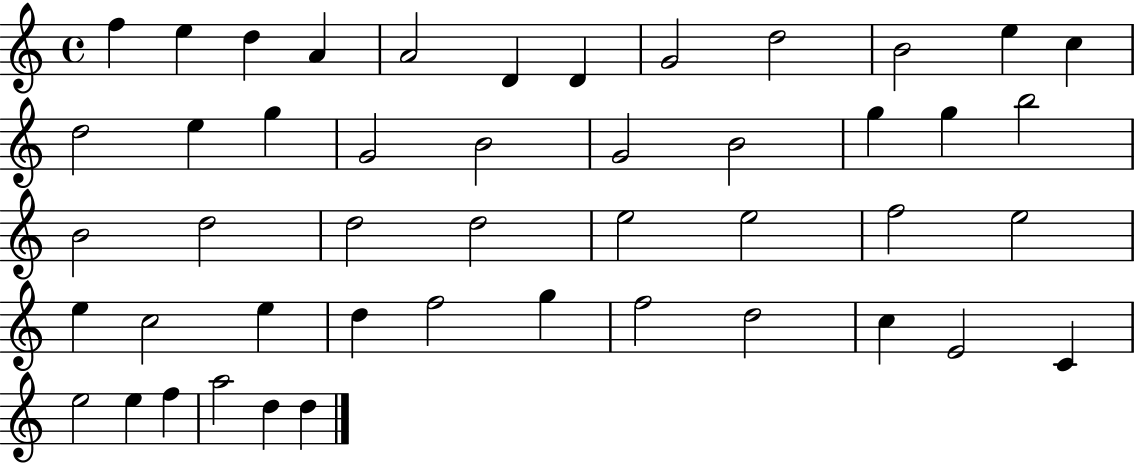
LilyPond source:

{
  \clef treble
  \time 4/4
  \defaultTimeSignature
  \key c \major
  f''4 e''4 d''4 a'4 | a'2 d'4 d'4 | g'2 d''2 | b'2 e''4 c''4 | \break d''2 e''4 g''4 | g'2 b'2 | g'2 b'2 | g''4 g''4 b''2 | \break b'2 d''2 | d''2 d''2 | e''2 e''2 | f''2 e''2 | \break e''4 c''2 e''4 | d''4 f''2 g''4 | f''2 d''2 | c''4 e'2 c'4 | \break e''2 e''4 f''4 | a''2 d''4 d''4 | \bar "|."
}